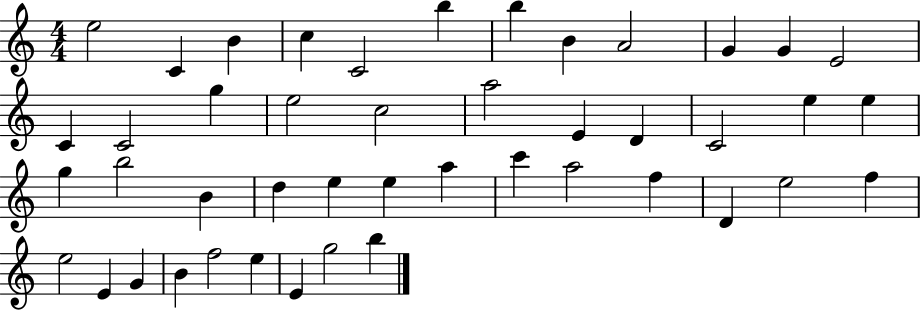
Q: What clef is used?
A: treble